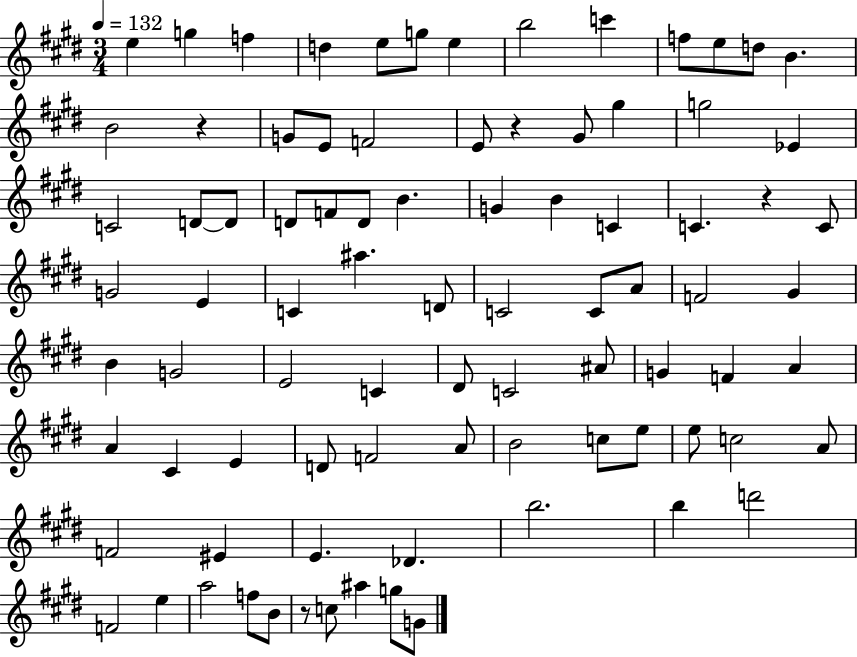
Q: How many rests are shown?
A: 4